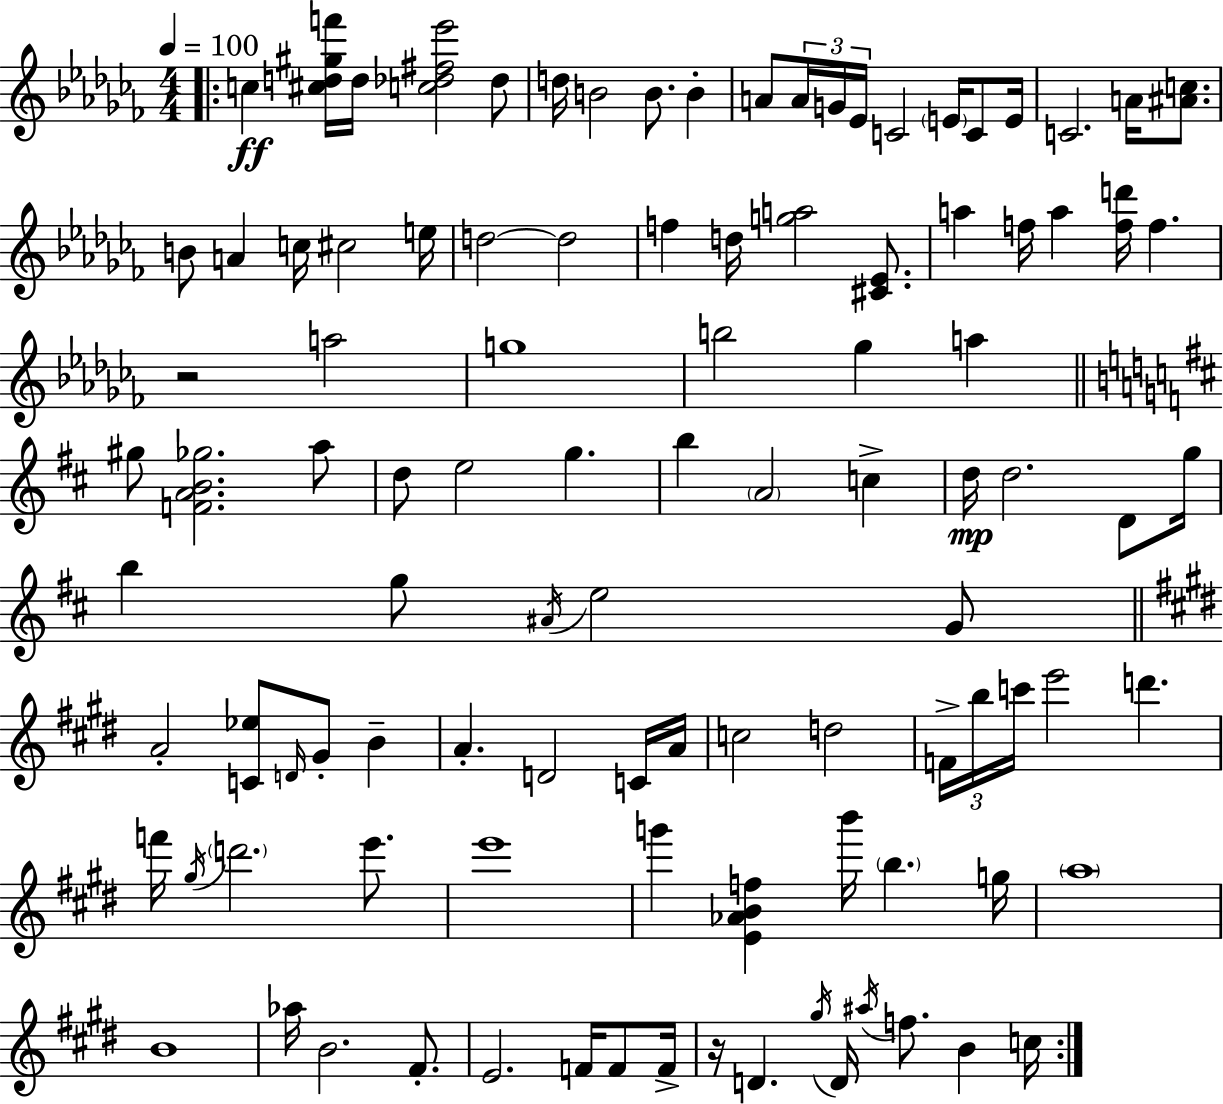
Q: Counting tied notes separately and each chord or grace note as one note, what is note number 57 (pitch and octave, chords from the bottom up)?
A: A#4